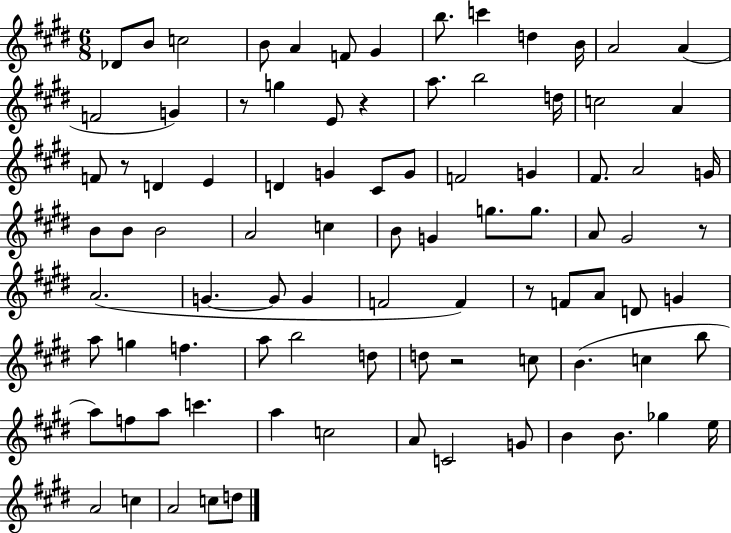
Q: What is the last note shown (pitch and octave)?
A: D5